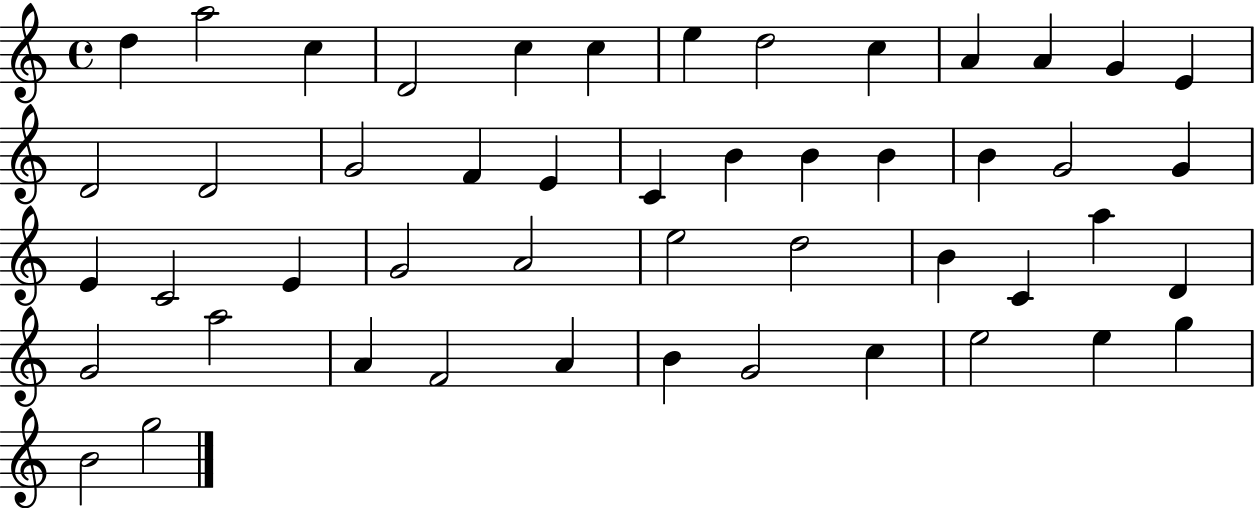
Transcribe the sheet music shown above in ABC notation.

X:1
T:
M:C
L:1/8
K:C
d2 a4 c2 | D4 c2 c2 | e2 d4 c2 | A2 A2 G2 E2 |
D4 D4 | G4 F2 E2 | C2 B2 B2 B2 | B2 G4 G2 |
E2 C4 E2 | G4 A4 | e4 d4 | B2 C2 a2 D2 |
G4 a4 | A2 F4 A2 | B2 G4 c2 | e4 e2 g2 |
B4 g4 |]